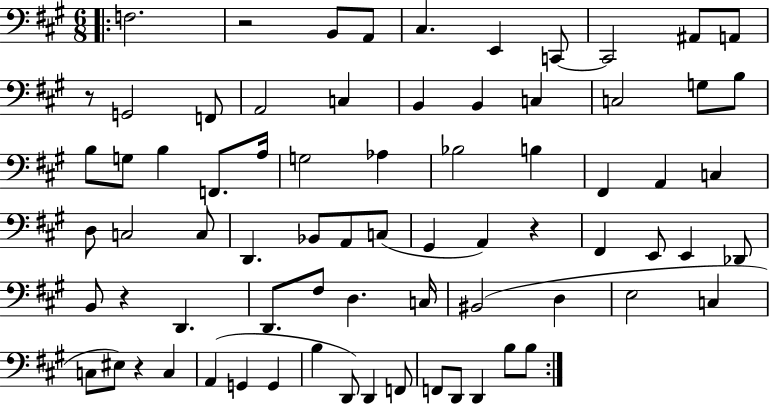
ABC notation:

X:1
T:
M:6/8
L:1/8
K:A clef=bass
|: =F,6 | z4 B,, A,, | C,3 E,,2 =C,,- | =C,,4 ^A,, =A,, |
z =G,,4 =F,, | A,,4 =C,2 | B,,2 B,,2 =C,2 | =C,4 =G, B, |
B, =G, B,2 =F,,3/2 A,/2 | =G,4 _A,2 | _B,4 =B,2 | F,,2 A,,2 =C,2 |
D, =C,4 =C, | D,,3 _B,, A,, (=C, | G,,2 A,,2) z2 | F,,2 E,, E,,2 _D,, |
B,, z2 D,,3 | D,,3/2 F, D,3 =C,/2 | (^B,,4 D,2 | E,4 =C,2 |
=C, ^E,) z2 =C,2 | (A,,2 =G,,2 =G,,2 | B,2 D,,) D,,2 =F,, | =F,, D,, D,,2 B, B, :|